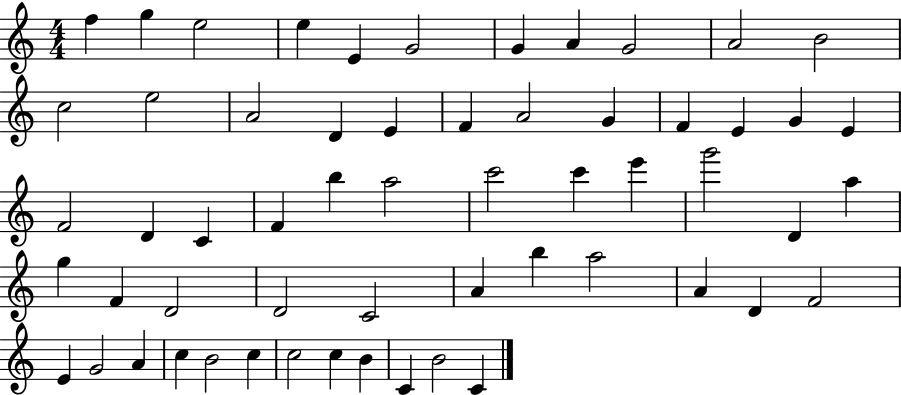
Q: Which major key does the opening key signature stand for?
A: C major